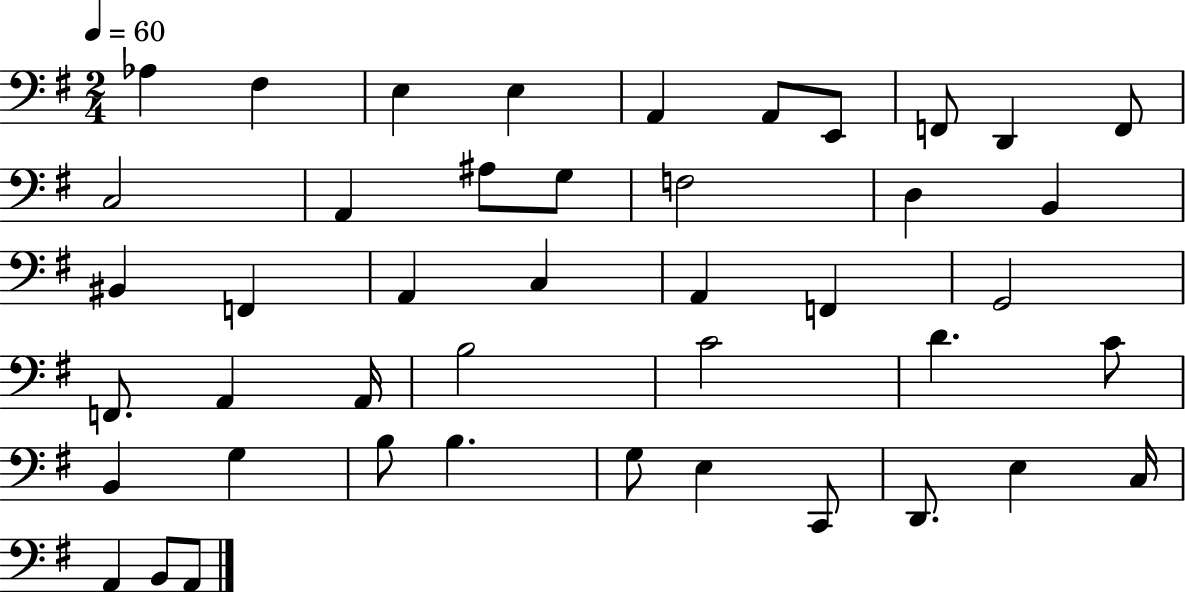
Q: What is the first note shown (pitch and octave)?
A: Ab3